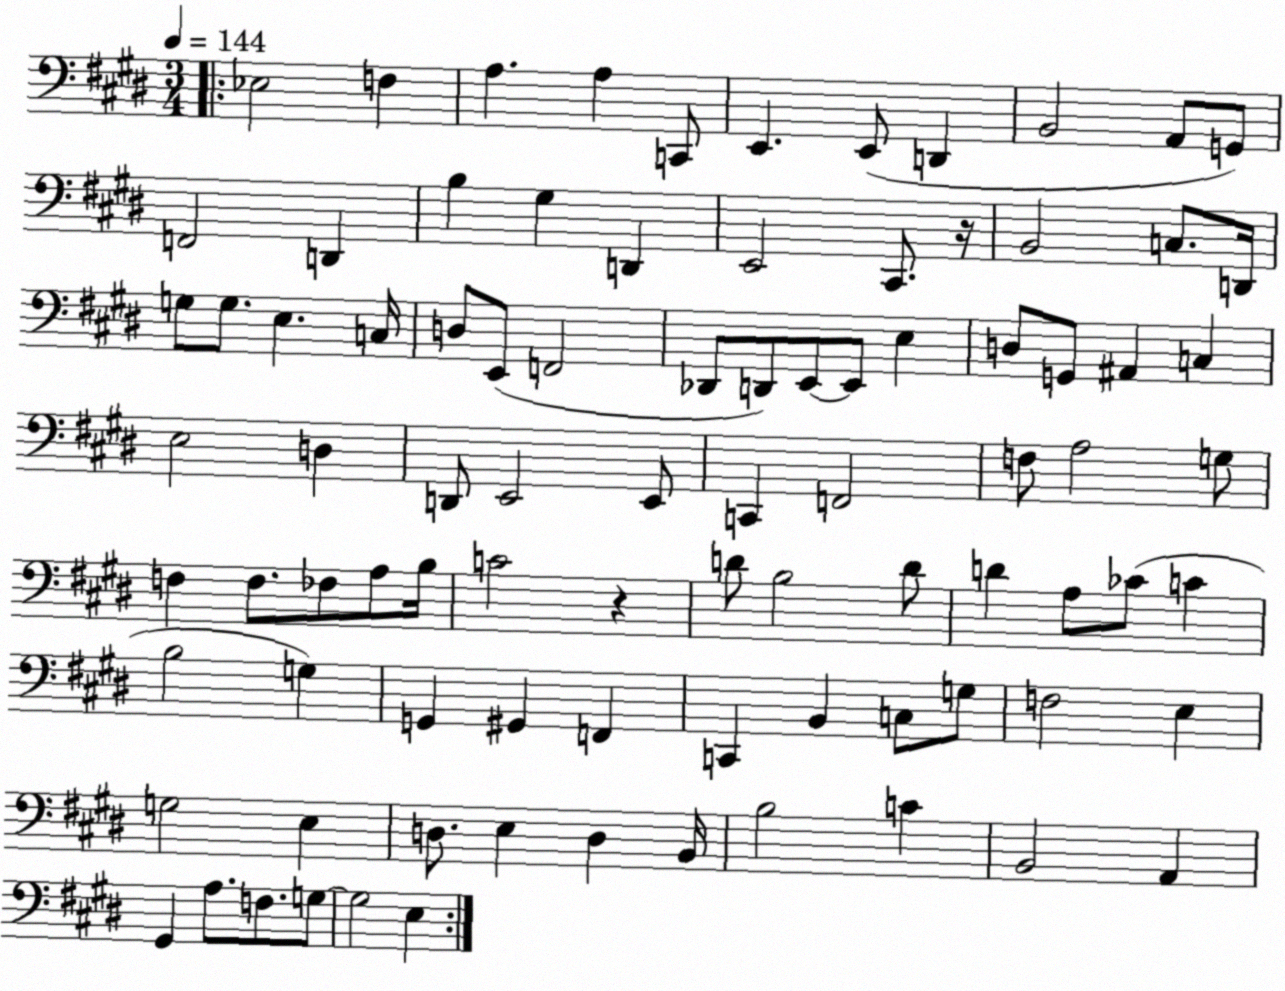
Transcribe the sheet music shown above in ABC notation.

X:1
T:
M:3/4
L:1/8
Q:1/4=144
K:E clef=bass
|: _E,4 =F,2 | A,3 A,2 =C,, | E,,3 (E,, =D,,2 | B,,4 A,, =G,,) |
=F,,4 =D,,2 | B,2 G,2 =D,,2 | E,,4 C,,3/2 z/2 | B,,4 =C,3/2 =D,,/2 |
=G, =G,3/2 E,3 =C,/2 | =D, (E,, =F,,4 | _D,, =D,,) E,,- E,, E,2 | =D, =G,, ^A,,2 =C,2 |
E,4 =D,2 | =D,, E,,4 E,, | =C,,2 =F,,4 | =F, A,4 =G, |
=F,2 =F,3/2 _F, A, B,/2 | =C4 z2 | =D B,4 =D | =D2 A, (_C =C2 |
B,4 =G,2) | =G,,2 ^G,,2 =F,,2 | =C,,2 B,,2 =C, =G, | =F,4 E,2 |
=G,4 E,2 | =D,3/2 E,2 =D,2 B,,/2 | B,4 =C2 | B,,4 A,,2 |
G,,2 A,3/2 =F,3/2 =G,- | =G,4 E,2 :|